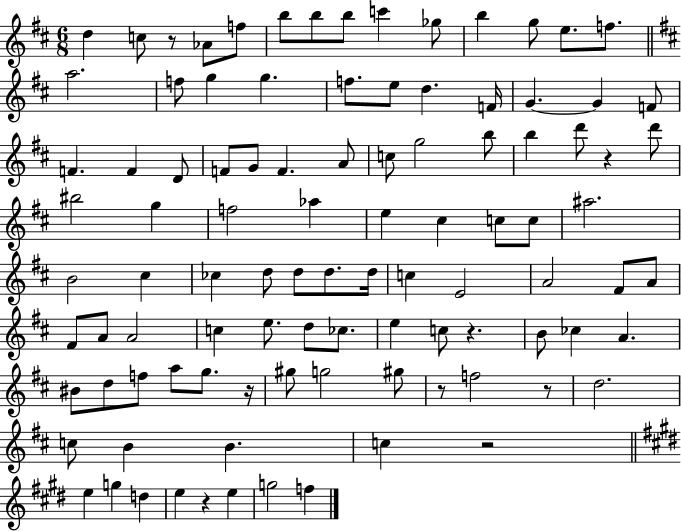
D5/q C5/e R/e Ab4/e F5/e B5/e B5/e B5/e C6/q Gb5/e B5/q G5/e E5/e. F5/e. A5/h. F5/e G5/q G5/q. F5/e. E5/e D5/q. F4/s G4/q. G4/q F4/e F4/q. F4/q D4/e F4/e G4/e F4/q. A4/e C5/e G5/h B5/e B5/q D6/e R/q D6/e B#5/h G5/q F5/h Ab5/q E5/q C#5/q C5/e C5/e A#5/h. B4/h C#5/q Cb5/q D5/e D5/e D5/e. D5/s C5/q E4/h A4/h F#4/e A4/e F#4/e A4/e A4/h C5/q E5/e. D5/e Cb5/e. E5/q C5/e R/q. B4/e Cb5/q A4/q. B#4/e D5/e F5/e A5/e G5/e. R/s G#5/e G5/h G#5/e R/e F5/h R/e D5/h. C5/e B4/q B4/q. C5/q R/h E5/q G5/q D5/q E5/q R/q E5/q G5/h F5/q